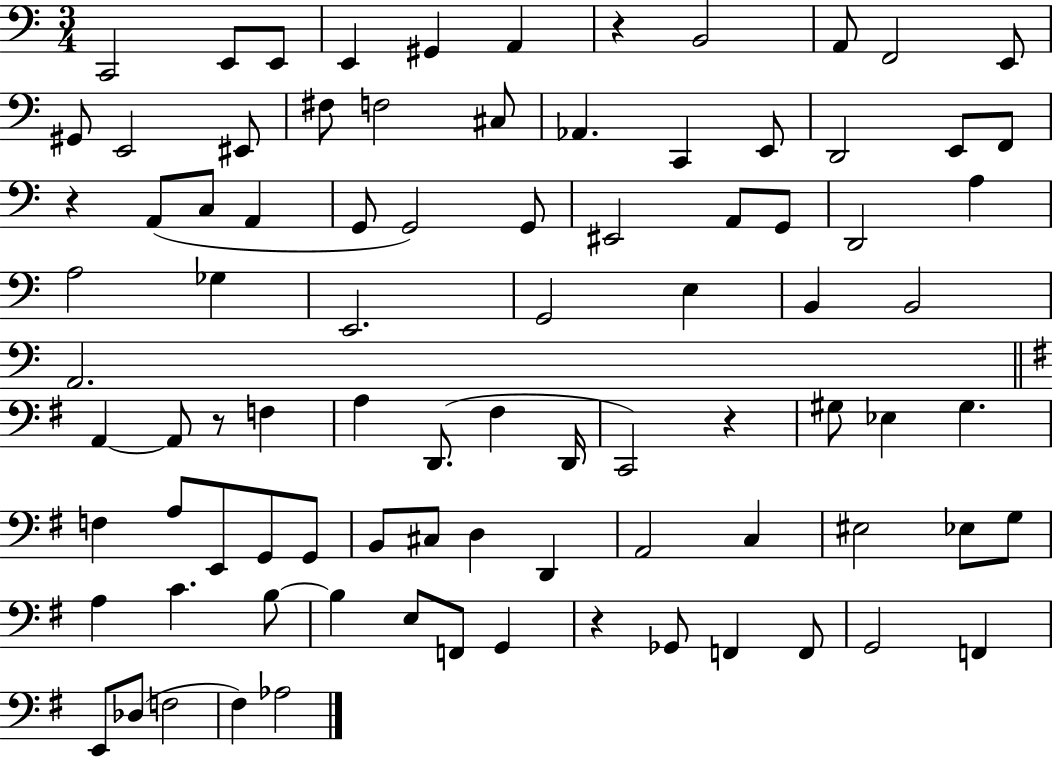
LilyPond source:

{
  \clef bass
  \numericTimeSignature
  \time 3/4
  \key c \major
  c,2 e,8 e,8 | e,4 gis,4 a,4 | r4 b,2 | a,8 f,2 e,8 | \break gis,8 e,2 eis,8 | fis8 f2 cis8 | aes,4. c,4 e,8 | d,2 e,8 f,8 | \break r4 a,8( c8 a,4 | g,8 g,2) g,8 | eis,2 a,8 g,8 | d,2 a4 | \break a2 ges4 | e,2. | g,2 e4 | b,4 b,2 | \break a,2. | \bar "||" \break \key g \major a,4~ a,8 r8 f4 | a4 d,8.( fis4 d,16 | c,2) r4 | gis8 ees4 gis4. | \break f4 a8 e,8 g,8 g,8 | b,8 cis8 d4 d,4 | a,2 c4 | eis2 ees8 g8 | \break a4 c'4. b8~ | b4 e8 f,8 g,4 | r4 ges,8 f,4 f,8 | g,2 f,4 | \break e,8 des8( f2 | fis4) aes2 | \bar "|."
}